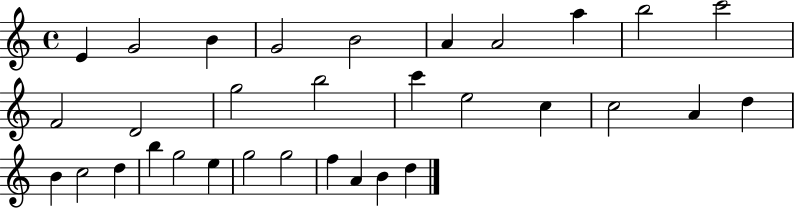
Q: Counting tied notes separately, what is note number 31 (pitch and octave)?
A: B4